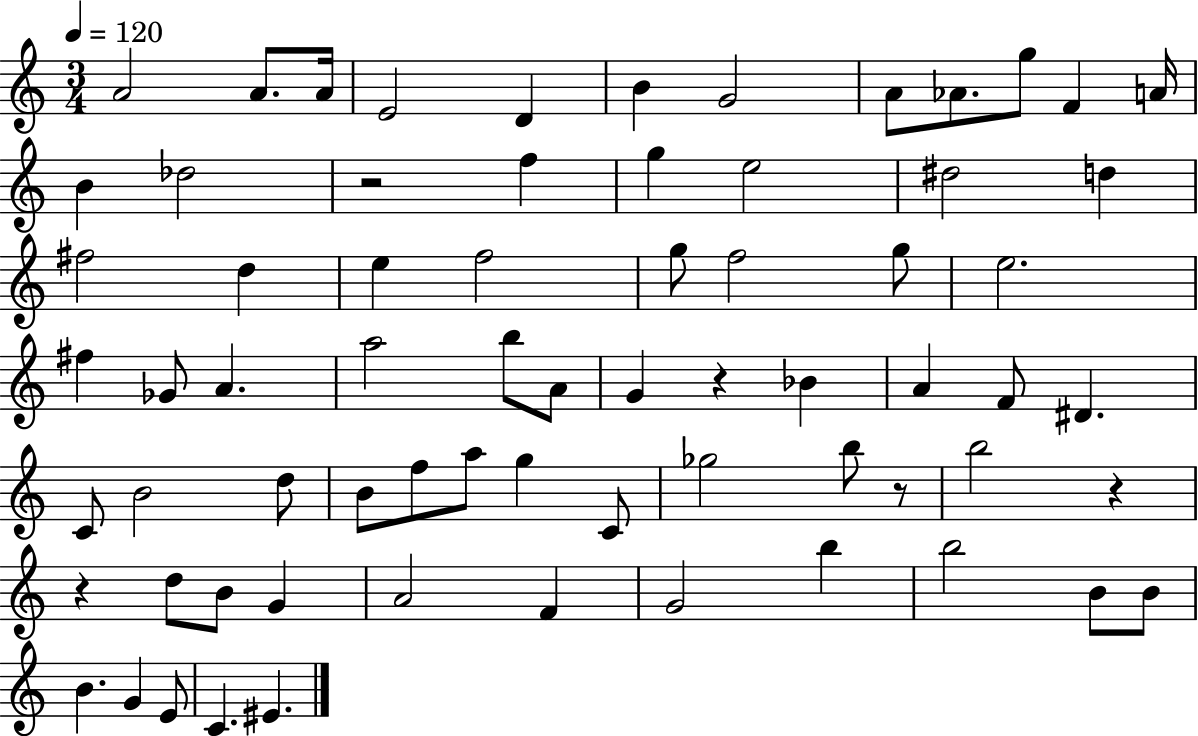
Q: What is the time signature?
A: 3/4